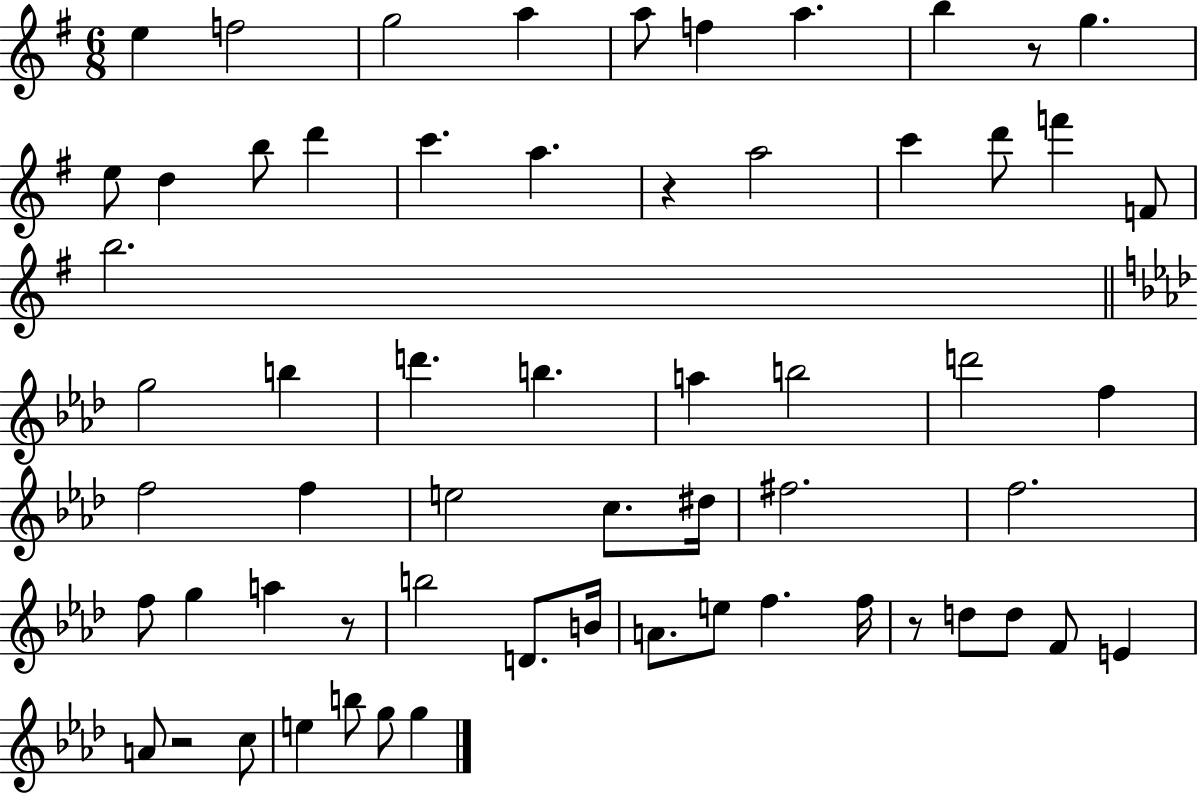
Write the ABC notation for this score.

X:1
T:
M:6/8
L:1/8
K:G
e2 =f4 | g4 a2 | a =f2 a3 | b2 z g3 |
e d2 b d'2 | c'3 a3 | z2 a4 | c'2 d' =f'2 =F |
b6 ||
K:Fm
g4 =b2 | =d'3 =b3 | =a2 =b4 | =d'4 f2 |
f4 f2 | =e4 c3/2 ^d/2 | ^f6 | f6 |
f g2 =a2 z | =b4 =D3/2 =B/2 | =A3/2 =e f3 f/2 | z =d =d F =E2 |
=A z4 c | =e2 =b g g2 |]